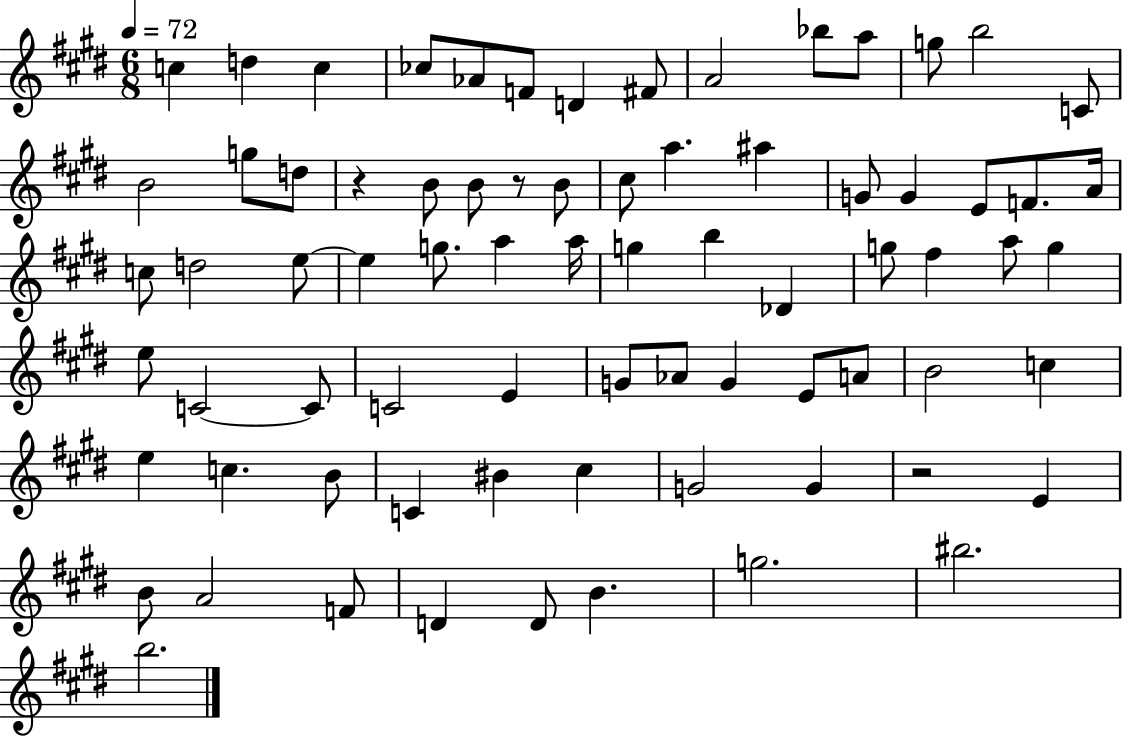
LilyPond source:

{
  \clef treble
  \numericTimeSignature
  \time 6/8
  \key e \major
  \tempo 4 = 72
  c''4 d''4 c''4 | ces''8 aes'8 f'8 d'4 fis'8 | a'2 bes''8 a''8 | g''8 b''2 c'8 | \break b'2 g''8 d''8 | r4 b'8 b'8 r8 b'8 | cis''8 a''4. ais''4 | g'8 g'4 e'8 f'8. a'16 | \break c''8 d''2 e''8~ | e''4 g''8. a''4 a''16 | g''4 b''4 des'4 | g''8 fis''4 a''8 g''4 | \break e''8 c'2~ c'8 | c'2 e'4 | g'8 aes'8 g'4 e'8 a'8 | b'2 c''4 | \break e''4 c''4. b'8 | c'4 bis'4 cis''4 | g'2 g'4 | r2 e'4 | \break b'8 a'2 f'8 | d'4 d'8 b'4. | g''2. | bis''2. | \break b''2. | \bar "|."
}